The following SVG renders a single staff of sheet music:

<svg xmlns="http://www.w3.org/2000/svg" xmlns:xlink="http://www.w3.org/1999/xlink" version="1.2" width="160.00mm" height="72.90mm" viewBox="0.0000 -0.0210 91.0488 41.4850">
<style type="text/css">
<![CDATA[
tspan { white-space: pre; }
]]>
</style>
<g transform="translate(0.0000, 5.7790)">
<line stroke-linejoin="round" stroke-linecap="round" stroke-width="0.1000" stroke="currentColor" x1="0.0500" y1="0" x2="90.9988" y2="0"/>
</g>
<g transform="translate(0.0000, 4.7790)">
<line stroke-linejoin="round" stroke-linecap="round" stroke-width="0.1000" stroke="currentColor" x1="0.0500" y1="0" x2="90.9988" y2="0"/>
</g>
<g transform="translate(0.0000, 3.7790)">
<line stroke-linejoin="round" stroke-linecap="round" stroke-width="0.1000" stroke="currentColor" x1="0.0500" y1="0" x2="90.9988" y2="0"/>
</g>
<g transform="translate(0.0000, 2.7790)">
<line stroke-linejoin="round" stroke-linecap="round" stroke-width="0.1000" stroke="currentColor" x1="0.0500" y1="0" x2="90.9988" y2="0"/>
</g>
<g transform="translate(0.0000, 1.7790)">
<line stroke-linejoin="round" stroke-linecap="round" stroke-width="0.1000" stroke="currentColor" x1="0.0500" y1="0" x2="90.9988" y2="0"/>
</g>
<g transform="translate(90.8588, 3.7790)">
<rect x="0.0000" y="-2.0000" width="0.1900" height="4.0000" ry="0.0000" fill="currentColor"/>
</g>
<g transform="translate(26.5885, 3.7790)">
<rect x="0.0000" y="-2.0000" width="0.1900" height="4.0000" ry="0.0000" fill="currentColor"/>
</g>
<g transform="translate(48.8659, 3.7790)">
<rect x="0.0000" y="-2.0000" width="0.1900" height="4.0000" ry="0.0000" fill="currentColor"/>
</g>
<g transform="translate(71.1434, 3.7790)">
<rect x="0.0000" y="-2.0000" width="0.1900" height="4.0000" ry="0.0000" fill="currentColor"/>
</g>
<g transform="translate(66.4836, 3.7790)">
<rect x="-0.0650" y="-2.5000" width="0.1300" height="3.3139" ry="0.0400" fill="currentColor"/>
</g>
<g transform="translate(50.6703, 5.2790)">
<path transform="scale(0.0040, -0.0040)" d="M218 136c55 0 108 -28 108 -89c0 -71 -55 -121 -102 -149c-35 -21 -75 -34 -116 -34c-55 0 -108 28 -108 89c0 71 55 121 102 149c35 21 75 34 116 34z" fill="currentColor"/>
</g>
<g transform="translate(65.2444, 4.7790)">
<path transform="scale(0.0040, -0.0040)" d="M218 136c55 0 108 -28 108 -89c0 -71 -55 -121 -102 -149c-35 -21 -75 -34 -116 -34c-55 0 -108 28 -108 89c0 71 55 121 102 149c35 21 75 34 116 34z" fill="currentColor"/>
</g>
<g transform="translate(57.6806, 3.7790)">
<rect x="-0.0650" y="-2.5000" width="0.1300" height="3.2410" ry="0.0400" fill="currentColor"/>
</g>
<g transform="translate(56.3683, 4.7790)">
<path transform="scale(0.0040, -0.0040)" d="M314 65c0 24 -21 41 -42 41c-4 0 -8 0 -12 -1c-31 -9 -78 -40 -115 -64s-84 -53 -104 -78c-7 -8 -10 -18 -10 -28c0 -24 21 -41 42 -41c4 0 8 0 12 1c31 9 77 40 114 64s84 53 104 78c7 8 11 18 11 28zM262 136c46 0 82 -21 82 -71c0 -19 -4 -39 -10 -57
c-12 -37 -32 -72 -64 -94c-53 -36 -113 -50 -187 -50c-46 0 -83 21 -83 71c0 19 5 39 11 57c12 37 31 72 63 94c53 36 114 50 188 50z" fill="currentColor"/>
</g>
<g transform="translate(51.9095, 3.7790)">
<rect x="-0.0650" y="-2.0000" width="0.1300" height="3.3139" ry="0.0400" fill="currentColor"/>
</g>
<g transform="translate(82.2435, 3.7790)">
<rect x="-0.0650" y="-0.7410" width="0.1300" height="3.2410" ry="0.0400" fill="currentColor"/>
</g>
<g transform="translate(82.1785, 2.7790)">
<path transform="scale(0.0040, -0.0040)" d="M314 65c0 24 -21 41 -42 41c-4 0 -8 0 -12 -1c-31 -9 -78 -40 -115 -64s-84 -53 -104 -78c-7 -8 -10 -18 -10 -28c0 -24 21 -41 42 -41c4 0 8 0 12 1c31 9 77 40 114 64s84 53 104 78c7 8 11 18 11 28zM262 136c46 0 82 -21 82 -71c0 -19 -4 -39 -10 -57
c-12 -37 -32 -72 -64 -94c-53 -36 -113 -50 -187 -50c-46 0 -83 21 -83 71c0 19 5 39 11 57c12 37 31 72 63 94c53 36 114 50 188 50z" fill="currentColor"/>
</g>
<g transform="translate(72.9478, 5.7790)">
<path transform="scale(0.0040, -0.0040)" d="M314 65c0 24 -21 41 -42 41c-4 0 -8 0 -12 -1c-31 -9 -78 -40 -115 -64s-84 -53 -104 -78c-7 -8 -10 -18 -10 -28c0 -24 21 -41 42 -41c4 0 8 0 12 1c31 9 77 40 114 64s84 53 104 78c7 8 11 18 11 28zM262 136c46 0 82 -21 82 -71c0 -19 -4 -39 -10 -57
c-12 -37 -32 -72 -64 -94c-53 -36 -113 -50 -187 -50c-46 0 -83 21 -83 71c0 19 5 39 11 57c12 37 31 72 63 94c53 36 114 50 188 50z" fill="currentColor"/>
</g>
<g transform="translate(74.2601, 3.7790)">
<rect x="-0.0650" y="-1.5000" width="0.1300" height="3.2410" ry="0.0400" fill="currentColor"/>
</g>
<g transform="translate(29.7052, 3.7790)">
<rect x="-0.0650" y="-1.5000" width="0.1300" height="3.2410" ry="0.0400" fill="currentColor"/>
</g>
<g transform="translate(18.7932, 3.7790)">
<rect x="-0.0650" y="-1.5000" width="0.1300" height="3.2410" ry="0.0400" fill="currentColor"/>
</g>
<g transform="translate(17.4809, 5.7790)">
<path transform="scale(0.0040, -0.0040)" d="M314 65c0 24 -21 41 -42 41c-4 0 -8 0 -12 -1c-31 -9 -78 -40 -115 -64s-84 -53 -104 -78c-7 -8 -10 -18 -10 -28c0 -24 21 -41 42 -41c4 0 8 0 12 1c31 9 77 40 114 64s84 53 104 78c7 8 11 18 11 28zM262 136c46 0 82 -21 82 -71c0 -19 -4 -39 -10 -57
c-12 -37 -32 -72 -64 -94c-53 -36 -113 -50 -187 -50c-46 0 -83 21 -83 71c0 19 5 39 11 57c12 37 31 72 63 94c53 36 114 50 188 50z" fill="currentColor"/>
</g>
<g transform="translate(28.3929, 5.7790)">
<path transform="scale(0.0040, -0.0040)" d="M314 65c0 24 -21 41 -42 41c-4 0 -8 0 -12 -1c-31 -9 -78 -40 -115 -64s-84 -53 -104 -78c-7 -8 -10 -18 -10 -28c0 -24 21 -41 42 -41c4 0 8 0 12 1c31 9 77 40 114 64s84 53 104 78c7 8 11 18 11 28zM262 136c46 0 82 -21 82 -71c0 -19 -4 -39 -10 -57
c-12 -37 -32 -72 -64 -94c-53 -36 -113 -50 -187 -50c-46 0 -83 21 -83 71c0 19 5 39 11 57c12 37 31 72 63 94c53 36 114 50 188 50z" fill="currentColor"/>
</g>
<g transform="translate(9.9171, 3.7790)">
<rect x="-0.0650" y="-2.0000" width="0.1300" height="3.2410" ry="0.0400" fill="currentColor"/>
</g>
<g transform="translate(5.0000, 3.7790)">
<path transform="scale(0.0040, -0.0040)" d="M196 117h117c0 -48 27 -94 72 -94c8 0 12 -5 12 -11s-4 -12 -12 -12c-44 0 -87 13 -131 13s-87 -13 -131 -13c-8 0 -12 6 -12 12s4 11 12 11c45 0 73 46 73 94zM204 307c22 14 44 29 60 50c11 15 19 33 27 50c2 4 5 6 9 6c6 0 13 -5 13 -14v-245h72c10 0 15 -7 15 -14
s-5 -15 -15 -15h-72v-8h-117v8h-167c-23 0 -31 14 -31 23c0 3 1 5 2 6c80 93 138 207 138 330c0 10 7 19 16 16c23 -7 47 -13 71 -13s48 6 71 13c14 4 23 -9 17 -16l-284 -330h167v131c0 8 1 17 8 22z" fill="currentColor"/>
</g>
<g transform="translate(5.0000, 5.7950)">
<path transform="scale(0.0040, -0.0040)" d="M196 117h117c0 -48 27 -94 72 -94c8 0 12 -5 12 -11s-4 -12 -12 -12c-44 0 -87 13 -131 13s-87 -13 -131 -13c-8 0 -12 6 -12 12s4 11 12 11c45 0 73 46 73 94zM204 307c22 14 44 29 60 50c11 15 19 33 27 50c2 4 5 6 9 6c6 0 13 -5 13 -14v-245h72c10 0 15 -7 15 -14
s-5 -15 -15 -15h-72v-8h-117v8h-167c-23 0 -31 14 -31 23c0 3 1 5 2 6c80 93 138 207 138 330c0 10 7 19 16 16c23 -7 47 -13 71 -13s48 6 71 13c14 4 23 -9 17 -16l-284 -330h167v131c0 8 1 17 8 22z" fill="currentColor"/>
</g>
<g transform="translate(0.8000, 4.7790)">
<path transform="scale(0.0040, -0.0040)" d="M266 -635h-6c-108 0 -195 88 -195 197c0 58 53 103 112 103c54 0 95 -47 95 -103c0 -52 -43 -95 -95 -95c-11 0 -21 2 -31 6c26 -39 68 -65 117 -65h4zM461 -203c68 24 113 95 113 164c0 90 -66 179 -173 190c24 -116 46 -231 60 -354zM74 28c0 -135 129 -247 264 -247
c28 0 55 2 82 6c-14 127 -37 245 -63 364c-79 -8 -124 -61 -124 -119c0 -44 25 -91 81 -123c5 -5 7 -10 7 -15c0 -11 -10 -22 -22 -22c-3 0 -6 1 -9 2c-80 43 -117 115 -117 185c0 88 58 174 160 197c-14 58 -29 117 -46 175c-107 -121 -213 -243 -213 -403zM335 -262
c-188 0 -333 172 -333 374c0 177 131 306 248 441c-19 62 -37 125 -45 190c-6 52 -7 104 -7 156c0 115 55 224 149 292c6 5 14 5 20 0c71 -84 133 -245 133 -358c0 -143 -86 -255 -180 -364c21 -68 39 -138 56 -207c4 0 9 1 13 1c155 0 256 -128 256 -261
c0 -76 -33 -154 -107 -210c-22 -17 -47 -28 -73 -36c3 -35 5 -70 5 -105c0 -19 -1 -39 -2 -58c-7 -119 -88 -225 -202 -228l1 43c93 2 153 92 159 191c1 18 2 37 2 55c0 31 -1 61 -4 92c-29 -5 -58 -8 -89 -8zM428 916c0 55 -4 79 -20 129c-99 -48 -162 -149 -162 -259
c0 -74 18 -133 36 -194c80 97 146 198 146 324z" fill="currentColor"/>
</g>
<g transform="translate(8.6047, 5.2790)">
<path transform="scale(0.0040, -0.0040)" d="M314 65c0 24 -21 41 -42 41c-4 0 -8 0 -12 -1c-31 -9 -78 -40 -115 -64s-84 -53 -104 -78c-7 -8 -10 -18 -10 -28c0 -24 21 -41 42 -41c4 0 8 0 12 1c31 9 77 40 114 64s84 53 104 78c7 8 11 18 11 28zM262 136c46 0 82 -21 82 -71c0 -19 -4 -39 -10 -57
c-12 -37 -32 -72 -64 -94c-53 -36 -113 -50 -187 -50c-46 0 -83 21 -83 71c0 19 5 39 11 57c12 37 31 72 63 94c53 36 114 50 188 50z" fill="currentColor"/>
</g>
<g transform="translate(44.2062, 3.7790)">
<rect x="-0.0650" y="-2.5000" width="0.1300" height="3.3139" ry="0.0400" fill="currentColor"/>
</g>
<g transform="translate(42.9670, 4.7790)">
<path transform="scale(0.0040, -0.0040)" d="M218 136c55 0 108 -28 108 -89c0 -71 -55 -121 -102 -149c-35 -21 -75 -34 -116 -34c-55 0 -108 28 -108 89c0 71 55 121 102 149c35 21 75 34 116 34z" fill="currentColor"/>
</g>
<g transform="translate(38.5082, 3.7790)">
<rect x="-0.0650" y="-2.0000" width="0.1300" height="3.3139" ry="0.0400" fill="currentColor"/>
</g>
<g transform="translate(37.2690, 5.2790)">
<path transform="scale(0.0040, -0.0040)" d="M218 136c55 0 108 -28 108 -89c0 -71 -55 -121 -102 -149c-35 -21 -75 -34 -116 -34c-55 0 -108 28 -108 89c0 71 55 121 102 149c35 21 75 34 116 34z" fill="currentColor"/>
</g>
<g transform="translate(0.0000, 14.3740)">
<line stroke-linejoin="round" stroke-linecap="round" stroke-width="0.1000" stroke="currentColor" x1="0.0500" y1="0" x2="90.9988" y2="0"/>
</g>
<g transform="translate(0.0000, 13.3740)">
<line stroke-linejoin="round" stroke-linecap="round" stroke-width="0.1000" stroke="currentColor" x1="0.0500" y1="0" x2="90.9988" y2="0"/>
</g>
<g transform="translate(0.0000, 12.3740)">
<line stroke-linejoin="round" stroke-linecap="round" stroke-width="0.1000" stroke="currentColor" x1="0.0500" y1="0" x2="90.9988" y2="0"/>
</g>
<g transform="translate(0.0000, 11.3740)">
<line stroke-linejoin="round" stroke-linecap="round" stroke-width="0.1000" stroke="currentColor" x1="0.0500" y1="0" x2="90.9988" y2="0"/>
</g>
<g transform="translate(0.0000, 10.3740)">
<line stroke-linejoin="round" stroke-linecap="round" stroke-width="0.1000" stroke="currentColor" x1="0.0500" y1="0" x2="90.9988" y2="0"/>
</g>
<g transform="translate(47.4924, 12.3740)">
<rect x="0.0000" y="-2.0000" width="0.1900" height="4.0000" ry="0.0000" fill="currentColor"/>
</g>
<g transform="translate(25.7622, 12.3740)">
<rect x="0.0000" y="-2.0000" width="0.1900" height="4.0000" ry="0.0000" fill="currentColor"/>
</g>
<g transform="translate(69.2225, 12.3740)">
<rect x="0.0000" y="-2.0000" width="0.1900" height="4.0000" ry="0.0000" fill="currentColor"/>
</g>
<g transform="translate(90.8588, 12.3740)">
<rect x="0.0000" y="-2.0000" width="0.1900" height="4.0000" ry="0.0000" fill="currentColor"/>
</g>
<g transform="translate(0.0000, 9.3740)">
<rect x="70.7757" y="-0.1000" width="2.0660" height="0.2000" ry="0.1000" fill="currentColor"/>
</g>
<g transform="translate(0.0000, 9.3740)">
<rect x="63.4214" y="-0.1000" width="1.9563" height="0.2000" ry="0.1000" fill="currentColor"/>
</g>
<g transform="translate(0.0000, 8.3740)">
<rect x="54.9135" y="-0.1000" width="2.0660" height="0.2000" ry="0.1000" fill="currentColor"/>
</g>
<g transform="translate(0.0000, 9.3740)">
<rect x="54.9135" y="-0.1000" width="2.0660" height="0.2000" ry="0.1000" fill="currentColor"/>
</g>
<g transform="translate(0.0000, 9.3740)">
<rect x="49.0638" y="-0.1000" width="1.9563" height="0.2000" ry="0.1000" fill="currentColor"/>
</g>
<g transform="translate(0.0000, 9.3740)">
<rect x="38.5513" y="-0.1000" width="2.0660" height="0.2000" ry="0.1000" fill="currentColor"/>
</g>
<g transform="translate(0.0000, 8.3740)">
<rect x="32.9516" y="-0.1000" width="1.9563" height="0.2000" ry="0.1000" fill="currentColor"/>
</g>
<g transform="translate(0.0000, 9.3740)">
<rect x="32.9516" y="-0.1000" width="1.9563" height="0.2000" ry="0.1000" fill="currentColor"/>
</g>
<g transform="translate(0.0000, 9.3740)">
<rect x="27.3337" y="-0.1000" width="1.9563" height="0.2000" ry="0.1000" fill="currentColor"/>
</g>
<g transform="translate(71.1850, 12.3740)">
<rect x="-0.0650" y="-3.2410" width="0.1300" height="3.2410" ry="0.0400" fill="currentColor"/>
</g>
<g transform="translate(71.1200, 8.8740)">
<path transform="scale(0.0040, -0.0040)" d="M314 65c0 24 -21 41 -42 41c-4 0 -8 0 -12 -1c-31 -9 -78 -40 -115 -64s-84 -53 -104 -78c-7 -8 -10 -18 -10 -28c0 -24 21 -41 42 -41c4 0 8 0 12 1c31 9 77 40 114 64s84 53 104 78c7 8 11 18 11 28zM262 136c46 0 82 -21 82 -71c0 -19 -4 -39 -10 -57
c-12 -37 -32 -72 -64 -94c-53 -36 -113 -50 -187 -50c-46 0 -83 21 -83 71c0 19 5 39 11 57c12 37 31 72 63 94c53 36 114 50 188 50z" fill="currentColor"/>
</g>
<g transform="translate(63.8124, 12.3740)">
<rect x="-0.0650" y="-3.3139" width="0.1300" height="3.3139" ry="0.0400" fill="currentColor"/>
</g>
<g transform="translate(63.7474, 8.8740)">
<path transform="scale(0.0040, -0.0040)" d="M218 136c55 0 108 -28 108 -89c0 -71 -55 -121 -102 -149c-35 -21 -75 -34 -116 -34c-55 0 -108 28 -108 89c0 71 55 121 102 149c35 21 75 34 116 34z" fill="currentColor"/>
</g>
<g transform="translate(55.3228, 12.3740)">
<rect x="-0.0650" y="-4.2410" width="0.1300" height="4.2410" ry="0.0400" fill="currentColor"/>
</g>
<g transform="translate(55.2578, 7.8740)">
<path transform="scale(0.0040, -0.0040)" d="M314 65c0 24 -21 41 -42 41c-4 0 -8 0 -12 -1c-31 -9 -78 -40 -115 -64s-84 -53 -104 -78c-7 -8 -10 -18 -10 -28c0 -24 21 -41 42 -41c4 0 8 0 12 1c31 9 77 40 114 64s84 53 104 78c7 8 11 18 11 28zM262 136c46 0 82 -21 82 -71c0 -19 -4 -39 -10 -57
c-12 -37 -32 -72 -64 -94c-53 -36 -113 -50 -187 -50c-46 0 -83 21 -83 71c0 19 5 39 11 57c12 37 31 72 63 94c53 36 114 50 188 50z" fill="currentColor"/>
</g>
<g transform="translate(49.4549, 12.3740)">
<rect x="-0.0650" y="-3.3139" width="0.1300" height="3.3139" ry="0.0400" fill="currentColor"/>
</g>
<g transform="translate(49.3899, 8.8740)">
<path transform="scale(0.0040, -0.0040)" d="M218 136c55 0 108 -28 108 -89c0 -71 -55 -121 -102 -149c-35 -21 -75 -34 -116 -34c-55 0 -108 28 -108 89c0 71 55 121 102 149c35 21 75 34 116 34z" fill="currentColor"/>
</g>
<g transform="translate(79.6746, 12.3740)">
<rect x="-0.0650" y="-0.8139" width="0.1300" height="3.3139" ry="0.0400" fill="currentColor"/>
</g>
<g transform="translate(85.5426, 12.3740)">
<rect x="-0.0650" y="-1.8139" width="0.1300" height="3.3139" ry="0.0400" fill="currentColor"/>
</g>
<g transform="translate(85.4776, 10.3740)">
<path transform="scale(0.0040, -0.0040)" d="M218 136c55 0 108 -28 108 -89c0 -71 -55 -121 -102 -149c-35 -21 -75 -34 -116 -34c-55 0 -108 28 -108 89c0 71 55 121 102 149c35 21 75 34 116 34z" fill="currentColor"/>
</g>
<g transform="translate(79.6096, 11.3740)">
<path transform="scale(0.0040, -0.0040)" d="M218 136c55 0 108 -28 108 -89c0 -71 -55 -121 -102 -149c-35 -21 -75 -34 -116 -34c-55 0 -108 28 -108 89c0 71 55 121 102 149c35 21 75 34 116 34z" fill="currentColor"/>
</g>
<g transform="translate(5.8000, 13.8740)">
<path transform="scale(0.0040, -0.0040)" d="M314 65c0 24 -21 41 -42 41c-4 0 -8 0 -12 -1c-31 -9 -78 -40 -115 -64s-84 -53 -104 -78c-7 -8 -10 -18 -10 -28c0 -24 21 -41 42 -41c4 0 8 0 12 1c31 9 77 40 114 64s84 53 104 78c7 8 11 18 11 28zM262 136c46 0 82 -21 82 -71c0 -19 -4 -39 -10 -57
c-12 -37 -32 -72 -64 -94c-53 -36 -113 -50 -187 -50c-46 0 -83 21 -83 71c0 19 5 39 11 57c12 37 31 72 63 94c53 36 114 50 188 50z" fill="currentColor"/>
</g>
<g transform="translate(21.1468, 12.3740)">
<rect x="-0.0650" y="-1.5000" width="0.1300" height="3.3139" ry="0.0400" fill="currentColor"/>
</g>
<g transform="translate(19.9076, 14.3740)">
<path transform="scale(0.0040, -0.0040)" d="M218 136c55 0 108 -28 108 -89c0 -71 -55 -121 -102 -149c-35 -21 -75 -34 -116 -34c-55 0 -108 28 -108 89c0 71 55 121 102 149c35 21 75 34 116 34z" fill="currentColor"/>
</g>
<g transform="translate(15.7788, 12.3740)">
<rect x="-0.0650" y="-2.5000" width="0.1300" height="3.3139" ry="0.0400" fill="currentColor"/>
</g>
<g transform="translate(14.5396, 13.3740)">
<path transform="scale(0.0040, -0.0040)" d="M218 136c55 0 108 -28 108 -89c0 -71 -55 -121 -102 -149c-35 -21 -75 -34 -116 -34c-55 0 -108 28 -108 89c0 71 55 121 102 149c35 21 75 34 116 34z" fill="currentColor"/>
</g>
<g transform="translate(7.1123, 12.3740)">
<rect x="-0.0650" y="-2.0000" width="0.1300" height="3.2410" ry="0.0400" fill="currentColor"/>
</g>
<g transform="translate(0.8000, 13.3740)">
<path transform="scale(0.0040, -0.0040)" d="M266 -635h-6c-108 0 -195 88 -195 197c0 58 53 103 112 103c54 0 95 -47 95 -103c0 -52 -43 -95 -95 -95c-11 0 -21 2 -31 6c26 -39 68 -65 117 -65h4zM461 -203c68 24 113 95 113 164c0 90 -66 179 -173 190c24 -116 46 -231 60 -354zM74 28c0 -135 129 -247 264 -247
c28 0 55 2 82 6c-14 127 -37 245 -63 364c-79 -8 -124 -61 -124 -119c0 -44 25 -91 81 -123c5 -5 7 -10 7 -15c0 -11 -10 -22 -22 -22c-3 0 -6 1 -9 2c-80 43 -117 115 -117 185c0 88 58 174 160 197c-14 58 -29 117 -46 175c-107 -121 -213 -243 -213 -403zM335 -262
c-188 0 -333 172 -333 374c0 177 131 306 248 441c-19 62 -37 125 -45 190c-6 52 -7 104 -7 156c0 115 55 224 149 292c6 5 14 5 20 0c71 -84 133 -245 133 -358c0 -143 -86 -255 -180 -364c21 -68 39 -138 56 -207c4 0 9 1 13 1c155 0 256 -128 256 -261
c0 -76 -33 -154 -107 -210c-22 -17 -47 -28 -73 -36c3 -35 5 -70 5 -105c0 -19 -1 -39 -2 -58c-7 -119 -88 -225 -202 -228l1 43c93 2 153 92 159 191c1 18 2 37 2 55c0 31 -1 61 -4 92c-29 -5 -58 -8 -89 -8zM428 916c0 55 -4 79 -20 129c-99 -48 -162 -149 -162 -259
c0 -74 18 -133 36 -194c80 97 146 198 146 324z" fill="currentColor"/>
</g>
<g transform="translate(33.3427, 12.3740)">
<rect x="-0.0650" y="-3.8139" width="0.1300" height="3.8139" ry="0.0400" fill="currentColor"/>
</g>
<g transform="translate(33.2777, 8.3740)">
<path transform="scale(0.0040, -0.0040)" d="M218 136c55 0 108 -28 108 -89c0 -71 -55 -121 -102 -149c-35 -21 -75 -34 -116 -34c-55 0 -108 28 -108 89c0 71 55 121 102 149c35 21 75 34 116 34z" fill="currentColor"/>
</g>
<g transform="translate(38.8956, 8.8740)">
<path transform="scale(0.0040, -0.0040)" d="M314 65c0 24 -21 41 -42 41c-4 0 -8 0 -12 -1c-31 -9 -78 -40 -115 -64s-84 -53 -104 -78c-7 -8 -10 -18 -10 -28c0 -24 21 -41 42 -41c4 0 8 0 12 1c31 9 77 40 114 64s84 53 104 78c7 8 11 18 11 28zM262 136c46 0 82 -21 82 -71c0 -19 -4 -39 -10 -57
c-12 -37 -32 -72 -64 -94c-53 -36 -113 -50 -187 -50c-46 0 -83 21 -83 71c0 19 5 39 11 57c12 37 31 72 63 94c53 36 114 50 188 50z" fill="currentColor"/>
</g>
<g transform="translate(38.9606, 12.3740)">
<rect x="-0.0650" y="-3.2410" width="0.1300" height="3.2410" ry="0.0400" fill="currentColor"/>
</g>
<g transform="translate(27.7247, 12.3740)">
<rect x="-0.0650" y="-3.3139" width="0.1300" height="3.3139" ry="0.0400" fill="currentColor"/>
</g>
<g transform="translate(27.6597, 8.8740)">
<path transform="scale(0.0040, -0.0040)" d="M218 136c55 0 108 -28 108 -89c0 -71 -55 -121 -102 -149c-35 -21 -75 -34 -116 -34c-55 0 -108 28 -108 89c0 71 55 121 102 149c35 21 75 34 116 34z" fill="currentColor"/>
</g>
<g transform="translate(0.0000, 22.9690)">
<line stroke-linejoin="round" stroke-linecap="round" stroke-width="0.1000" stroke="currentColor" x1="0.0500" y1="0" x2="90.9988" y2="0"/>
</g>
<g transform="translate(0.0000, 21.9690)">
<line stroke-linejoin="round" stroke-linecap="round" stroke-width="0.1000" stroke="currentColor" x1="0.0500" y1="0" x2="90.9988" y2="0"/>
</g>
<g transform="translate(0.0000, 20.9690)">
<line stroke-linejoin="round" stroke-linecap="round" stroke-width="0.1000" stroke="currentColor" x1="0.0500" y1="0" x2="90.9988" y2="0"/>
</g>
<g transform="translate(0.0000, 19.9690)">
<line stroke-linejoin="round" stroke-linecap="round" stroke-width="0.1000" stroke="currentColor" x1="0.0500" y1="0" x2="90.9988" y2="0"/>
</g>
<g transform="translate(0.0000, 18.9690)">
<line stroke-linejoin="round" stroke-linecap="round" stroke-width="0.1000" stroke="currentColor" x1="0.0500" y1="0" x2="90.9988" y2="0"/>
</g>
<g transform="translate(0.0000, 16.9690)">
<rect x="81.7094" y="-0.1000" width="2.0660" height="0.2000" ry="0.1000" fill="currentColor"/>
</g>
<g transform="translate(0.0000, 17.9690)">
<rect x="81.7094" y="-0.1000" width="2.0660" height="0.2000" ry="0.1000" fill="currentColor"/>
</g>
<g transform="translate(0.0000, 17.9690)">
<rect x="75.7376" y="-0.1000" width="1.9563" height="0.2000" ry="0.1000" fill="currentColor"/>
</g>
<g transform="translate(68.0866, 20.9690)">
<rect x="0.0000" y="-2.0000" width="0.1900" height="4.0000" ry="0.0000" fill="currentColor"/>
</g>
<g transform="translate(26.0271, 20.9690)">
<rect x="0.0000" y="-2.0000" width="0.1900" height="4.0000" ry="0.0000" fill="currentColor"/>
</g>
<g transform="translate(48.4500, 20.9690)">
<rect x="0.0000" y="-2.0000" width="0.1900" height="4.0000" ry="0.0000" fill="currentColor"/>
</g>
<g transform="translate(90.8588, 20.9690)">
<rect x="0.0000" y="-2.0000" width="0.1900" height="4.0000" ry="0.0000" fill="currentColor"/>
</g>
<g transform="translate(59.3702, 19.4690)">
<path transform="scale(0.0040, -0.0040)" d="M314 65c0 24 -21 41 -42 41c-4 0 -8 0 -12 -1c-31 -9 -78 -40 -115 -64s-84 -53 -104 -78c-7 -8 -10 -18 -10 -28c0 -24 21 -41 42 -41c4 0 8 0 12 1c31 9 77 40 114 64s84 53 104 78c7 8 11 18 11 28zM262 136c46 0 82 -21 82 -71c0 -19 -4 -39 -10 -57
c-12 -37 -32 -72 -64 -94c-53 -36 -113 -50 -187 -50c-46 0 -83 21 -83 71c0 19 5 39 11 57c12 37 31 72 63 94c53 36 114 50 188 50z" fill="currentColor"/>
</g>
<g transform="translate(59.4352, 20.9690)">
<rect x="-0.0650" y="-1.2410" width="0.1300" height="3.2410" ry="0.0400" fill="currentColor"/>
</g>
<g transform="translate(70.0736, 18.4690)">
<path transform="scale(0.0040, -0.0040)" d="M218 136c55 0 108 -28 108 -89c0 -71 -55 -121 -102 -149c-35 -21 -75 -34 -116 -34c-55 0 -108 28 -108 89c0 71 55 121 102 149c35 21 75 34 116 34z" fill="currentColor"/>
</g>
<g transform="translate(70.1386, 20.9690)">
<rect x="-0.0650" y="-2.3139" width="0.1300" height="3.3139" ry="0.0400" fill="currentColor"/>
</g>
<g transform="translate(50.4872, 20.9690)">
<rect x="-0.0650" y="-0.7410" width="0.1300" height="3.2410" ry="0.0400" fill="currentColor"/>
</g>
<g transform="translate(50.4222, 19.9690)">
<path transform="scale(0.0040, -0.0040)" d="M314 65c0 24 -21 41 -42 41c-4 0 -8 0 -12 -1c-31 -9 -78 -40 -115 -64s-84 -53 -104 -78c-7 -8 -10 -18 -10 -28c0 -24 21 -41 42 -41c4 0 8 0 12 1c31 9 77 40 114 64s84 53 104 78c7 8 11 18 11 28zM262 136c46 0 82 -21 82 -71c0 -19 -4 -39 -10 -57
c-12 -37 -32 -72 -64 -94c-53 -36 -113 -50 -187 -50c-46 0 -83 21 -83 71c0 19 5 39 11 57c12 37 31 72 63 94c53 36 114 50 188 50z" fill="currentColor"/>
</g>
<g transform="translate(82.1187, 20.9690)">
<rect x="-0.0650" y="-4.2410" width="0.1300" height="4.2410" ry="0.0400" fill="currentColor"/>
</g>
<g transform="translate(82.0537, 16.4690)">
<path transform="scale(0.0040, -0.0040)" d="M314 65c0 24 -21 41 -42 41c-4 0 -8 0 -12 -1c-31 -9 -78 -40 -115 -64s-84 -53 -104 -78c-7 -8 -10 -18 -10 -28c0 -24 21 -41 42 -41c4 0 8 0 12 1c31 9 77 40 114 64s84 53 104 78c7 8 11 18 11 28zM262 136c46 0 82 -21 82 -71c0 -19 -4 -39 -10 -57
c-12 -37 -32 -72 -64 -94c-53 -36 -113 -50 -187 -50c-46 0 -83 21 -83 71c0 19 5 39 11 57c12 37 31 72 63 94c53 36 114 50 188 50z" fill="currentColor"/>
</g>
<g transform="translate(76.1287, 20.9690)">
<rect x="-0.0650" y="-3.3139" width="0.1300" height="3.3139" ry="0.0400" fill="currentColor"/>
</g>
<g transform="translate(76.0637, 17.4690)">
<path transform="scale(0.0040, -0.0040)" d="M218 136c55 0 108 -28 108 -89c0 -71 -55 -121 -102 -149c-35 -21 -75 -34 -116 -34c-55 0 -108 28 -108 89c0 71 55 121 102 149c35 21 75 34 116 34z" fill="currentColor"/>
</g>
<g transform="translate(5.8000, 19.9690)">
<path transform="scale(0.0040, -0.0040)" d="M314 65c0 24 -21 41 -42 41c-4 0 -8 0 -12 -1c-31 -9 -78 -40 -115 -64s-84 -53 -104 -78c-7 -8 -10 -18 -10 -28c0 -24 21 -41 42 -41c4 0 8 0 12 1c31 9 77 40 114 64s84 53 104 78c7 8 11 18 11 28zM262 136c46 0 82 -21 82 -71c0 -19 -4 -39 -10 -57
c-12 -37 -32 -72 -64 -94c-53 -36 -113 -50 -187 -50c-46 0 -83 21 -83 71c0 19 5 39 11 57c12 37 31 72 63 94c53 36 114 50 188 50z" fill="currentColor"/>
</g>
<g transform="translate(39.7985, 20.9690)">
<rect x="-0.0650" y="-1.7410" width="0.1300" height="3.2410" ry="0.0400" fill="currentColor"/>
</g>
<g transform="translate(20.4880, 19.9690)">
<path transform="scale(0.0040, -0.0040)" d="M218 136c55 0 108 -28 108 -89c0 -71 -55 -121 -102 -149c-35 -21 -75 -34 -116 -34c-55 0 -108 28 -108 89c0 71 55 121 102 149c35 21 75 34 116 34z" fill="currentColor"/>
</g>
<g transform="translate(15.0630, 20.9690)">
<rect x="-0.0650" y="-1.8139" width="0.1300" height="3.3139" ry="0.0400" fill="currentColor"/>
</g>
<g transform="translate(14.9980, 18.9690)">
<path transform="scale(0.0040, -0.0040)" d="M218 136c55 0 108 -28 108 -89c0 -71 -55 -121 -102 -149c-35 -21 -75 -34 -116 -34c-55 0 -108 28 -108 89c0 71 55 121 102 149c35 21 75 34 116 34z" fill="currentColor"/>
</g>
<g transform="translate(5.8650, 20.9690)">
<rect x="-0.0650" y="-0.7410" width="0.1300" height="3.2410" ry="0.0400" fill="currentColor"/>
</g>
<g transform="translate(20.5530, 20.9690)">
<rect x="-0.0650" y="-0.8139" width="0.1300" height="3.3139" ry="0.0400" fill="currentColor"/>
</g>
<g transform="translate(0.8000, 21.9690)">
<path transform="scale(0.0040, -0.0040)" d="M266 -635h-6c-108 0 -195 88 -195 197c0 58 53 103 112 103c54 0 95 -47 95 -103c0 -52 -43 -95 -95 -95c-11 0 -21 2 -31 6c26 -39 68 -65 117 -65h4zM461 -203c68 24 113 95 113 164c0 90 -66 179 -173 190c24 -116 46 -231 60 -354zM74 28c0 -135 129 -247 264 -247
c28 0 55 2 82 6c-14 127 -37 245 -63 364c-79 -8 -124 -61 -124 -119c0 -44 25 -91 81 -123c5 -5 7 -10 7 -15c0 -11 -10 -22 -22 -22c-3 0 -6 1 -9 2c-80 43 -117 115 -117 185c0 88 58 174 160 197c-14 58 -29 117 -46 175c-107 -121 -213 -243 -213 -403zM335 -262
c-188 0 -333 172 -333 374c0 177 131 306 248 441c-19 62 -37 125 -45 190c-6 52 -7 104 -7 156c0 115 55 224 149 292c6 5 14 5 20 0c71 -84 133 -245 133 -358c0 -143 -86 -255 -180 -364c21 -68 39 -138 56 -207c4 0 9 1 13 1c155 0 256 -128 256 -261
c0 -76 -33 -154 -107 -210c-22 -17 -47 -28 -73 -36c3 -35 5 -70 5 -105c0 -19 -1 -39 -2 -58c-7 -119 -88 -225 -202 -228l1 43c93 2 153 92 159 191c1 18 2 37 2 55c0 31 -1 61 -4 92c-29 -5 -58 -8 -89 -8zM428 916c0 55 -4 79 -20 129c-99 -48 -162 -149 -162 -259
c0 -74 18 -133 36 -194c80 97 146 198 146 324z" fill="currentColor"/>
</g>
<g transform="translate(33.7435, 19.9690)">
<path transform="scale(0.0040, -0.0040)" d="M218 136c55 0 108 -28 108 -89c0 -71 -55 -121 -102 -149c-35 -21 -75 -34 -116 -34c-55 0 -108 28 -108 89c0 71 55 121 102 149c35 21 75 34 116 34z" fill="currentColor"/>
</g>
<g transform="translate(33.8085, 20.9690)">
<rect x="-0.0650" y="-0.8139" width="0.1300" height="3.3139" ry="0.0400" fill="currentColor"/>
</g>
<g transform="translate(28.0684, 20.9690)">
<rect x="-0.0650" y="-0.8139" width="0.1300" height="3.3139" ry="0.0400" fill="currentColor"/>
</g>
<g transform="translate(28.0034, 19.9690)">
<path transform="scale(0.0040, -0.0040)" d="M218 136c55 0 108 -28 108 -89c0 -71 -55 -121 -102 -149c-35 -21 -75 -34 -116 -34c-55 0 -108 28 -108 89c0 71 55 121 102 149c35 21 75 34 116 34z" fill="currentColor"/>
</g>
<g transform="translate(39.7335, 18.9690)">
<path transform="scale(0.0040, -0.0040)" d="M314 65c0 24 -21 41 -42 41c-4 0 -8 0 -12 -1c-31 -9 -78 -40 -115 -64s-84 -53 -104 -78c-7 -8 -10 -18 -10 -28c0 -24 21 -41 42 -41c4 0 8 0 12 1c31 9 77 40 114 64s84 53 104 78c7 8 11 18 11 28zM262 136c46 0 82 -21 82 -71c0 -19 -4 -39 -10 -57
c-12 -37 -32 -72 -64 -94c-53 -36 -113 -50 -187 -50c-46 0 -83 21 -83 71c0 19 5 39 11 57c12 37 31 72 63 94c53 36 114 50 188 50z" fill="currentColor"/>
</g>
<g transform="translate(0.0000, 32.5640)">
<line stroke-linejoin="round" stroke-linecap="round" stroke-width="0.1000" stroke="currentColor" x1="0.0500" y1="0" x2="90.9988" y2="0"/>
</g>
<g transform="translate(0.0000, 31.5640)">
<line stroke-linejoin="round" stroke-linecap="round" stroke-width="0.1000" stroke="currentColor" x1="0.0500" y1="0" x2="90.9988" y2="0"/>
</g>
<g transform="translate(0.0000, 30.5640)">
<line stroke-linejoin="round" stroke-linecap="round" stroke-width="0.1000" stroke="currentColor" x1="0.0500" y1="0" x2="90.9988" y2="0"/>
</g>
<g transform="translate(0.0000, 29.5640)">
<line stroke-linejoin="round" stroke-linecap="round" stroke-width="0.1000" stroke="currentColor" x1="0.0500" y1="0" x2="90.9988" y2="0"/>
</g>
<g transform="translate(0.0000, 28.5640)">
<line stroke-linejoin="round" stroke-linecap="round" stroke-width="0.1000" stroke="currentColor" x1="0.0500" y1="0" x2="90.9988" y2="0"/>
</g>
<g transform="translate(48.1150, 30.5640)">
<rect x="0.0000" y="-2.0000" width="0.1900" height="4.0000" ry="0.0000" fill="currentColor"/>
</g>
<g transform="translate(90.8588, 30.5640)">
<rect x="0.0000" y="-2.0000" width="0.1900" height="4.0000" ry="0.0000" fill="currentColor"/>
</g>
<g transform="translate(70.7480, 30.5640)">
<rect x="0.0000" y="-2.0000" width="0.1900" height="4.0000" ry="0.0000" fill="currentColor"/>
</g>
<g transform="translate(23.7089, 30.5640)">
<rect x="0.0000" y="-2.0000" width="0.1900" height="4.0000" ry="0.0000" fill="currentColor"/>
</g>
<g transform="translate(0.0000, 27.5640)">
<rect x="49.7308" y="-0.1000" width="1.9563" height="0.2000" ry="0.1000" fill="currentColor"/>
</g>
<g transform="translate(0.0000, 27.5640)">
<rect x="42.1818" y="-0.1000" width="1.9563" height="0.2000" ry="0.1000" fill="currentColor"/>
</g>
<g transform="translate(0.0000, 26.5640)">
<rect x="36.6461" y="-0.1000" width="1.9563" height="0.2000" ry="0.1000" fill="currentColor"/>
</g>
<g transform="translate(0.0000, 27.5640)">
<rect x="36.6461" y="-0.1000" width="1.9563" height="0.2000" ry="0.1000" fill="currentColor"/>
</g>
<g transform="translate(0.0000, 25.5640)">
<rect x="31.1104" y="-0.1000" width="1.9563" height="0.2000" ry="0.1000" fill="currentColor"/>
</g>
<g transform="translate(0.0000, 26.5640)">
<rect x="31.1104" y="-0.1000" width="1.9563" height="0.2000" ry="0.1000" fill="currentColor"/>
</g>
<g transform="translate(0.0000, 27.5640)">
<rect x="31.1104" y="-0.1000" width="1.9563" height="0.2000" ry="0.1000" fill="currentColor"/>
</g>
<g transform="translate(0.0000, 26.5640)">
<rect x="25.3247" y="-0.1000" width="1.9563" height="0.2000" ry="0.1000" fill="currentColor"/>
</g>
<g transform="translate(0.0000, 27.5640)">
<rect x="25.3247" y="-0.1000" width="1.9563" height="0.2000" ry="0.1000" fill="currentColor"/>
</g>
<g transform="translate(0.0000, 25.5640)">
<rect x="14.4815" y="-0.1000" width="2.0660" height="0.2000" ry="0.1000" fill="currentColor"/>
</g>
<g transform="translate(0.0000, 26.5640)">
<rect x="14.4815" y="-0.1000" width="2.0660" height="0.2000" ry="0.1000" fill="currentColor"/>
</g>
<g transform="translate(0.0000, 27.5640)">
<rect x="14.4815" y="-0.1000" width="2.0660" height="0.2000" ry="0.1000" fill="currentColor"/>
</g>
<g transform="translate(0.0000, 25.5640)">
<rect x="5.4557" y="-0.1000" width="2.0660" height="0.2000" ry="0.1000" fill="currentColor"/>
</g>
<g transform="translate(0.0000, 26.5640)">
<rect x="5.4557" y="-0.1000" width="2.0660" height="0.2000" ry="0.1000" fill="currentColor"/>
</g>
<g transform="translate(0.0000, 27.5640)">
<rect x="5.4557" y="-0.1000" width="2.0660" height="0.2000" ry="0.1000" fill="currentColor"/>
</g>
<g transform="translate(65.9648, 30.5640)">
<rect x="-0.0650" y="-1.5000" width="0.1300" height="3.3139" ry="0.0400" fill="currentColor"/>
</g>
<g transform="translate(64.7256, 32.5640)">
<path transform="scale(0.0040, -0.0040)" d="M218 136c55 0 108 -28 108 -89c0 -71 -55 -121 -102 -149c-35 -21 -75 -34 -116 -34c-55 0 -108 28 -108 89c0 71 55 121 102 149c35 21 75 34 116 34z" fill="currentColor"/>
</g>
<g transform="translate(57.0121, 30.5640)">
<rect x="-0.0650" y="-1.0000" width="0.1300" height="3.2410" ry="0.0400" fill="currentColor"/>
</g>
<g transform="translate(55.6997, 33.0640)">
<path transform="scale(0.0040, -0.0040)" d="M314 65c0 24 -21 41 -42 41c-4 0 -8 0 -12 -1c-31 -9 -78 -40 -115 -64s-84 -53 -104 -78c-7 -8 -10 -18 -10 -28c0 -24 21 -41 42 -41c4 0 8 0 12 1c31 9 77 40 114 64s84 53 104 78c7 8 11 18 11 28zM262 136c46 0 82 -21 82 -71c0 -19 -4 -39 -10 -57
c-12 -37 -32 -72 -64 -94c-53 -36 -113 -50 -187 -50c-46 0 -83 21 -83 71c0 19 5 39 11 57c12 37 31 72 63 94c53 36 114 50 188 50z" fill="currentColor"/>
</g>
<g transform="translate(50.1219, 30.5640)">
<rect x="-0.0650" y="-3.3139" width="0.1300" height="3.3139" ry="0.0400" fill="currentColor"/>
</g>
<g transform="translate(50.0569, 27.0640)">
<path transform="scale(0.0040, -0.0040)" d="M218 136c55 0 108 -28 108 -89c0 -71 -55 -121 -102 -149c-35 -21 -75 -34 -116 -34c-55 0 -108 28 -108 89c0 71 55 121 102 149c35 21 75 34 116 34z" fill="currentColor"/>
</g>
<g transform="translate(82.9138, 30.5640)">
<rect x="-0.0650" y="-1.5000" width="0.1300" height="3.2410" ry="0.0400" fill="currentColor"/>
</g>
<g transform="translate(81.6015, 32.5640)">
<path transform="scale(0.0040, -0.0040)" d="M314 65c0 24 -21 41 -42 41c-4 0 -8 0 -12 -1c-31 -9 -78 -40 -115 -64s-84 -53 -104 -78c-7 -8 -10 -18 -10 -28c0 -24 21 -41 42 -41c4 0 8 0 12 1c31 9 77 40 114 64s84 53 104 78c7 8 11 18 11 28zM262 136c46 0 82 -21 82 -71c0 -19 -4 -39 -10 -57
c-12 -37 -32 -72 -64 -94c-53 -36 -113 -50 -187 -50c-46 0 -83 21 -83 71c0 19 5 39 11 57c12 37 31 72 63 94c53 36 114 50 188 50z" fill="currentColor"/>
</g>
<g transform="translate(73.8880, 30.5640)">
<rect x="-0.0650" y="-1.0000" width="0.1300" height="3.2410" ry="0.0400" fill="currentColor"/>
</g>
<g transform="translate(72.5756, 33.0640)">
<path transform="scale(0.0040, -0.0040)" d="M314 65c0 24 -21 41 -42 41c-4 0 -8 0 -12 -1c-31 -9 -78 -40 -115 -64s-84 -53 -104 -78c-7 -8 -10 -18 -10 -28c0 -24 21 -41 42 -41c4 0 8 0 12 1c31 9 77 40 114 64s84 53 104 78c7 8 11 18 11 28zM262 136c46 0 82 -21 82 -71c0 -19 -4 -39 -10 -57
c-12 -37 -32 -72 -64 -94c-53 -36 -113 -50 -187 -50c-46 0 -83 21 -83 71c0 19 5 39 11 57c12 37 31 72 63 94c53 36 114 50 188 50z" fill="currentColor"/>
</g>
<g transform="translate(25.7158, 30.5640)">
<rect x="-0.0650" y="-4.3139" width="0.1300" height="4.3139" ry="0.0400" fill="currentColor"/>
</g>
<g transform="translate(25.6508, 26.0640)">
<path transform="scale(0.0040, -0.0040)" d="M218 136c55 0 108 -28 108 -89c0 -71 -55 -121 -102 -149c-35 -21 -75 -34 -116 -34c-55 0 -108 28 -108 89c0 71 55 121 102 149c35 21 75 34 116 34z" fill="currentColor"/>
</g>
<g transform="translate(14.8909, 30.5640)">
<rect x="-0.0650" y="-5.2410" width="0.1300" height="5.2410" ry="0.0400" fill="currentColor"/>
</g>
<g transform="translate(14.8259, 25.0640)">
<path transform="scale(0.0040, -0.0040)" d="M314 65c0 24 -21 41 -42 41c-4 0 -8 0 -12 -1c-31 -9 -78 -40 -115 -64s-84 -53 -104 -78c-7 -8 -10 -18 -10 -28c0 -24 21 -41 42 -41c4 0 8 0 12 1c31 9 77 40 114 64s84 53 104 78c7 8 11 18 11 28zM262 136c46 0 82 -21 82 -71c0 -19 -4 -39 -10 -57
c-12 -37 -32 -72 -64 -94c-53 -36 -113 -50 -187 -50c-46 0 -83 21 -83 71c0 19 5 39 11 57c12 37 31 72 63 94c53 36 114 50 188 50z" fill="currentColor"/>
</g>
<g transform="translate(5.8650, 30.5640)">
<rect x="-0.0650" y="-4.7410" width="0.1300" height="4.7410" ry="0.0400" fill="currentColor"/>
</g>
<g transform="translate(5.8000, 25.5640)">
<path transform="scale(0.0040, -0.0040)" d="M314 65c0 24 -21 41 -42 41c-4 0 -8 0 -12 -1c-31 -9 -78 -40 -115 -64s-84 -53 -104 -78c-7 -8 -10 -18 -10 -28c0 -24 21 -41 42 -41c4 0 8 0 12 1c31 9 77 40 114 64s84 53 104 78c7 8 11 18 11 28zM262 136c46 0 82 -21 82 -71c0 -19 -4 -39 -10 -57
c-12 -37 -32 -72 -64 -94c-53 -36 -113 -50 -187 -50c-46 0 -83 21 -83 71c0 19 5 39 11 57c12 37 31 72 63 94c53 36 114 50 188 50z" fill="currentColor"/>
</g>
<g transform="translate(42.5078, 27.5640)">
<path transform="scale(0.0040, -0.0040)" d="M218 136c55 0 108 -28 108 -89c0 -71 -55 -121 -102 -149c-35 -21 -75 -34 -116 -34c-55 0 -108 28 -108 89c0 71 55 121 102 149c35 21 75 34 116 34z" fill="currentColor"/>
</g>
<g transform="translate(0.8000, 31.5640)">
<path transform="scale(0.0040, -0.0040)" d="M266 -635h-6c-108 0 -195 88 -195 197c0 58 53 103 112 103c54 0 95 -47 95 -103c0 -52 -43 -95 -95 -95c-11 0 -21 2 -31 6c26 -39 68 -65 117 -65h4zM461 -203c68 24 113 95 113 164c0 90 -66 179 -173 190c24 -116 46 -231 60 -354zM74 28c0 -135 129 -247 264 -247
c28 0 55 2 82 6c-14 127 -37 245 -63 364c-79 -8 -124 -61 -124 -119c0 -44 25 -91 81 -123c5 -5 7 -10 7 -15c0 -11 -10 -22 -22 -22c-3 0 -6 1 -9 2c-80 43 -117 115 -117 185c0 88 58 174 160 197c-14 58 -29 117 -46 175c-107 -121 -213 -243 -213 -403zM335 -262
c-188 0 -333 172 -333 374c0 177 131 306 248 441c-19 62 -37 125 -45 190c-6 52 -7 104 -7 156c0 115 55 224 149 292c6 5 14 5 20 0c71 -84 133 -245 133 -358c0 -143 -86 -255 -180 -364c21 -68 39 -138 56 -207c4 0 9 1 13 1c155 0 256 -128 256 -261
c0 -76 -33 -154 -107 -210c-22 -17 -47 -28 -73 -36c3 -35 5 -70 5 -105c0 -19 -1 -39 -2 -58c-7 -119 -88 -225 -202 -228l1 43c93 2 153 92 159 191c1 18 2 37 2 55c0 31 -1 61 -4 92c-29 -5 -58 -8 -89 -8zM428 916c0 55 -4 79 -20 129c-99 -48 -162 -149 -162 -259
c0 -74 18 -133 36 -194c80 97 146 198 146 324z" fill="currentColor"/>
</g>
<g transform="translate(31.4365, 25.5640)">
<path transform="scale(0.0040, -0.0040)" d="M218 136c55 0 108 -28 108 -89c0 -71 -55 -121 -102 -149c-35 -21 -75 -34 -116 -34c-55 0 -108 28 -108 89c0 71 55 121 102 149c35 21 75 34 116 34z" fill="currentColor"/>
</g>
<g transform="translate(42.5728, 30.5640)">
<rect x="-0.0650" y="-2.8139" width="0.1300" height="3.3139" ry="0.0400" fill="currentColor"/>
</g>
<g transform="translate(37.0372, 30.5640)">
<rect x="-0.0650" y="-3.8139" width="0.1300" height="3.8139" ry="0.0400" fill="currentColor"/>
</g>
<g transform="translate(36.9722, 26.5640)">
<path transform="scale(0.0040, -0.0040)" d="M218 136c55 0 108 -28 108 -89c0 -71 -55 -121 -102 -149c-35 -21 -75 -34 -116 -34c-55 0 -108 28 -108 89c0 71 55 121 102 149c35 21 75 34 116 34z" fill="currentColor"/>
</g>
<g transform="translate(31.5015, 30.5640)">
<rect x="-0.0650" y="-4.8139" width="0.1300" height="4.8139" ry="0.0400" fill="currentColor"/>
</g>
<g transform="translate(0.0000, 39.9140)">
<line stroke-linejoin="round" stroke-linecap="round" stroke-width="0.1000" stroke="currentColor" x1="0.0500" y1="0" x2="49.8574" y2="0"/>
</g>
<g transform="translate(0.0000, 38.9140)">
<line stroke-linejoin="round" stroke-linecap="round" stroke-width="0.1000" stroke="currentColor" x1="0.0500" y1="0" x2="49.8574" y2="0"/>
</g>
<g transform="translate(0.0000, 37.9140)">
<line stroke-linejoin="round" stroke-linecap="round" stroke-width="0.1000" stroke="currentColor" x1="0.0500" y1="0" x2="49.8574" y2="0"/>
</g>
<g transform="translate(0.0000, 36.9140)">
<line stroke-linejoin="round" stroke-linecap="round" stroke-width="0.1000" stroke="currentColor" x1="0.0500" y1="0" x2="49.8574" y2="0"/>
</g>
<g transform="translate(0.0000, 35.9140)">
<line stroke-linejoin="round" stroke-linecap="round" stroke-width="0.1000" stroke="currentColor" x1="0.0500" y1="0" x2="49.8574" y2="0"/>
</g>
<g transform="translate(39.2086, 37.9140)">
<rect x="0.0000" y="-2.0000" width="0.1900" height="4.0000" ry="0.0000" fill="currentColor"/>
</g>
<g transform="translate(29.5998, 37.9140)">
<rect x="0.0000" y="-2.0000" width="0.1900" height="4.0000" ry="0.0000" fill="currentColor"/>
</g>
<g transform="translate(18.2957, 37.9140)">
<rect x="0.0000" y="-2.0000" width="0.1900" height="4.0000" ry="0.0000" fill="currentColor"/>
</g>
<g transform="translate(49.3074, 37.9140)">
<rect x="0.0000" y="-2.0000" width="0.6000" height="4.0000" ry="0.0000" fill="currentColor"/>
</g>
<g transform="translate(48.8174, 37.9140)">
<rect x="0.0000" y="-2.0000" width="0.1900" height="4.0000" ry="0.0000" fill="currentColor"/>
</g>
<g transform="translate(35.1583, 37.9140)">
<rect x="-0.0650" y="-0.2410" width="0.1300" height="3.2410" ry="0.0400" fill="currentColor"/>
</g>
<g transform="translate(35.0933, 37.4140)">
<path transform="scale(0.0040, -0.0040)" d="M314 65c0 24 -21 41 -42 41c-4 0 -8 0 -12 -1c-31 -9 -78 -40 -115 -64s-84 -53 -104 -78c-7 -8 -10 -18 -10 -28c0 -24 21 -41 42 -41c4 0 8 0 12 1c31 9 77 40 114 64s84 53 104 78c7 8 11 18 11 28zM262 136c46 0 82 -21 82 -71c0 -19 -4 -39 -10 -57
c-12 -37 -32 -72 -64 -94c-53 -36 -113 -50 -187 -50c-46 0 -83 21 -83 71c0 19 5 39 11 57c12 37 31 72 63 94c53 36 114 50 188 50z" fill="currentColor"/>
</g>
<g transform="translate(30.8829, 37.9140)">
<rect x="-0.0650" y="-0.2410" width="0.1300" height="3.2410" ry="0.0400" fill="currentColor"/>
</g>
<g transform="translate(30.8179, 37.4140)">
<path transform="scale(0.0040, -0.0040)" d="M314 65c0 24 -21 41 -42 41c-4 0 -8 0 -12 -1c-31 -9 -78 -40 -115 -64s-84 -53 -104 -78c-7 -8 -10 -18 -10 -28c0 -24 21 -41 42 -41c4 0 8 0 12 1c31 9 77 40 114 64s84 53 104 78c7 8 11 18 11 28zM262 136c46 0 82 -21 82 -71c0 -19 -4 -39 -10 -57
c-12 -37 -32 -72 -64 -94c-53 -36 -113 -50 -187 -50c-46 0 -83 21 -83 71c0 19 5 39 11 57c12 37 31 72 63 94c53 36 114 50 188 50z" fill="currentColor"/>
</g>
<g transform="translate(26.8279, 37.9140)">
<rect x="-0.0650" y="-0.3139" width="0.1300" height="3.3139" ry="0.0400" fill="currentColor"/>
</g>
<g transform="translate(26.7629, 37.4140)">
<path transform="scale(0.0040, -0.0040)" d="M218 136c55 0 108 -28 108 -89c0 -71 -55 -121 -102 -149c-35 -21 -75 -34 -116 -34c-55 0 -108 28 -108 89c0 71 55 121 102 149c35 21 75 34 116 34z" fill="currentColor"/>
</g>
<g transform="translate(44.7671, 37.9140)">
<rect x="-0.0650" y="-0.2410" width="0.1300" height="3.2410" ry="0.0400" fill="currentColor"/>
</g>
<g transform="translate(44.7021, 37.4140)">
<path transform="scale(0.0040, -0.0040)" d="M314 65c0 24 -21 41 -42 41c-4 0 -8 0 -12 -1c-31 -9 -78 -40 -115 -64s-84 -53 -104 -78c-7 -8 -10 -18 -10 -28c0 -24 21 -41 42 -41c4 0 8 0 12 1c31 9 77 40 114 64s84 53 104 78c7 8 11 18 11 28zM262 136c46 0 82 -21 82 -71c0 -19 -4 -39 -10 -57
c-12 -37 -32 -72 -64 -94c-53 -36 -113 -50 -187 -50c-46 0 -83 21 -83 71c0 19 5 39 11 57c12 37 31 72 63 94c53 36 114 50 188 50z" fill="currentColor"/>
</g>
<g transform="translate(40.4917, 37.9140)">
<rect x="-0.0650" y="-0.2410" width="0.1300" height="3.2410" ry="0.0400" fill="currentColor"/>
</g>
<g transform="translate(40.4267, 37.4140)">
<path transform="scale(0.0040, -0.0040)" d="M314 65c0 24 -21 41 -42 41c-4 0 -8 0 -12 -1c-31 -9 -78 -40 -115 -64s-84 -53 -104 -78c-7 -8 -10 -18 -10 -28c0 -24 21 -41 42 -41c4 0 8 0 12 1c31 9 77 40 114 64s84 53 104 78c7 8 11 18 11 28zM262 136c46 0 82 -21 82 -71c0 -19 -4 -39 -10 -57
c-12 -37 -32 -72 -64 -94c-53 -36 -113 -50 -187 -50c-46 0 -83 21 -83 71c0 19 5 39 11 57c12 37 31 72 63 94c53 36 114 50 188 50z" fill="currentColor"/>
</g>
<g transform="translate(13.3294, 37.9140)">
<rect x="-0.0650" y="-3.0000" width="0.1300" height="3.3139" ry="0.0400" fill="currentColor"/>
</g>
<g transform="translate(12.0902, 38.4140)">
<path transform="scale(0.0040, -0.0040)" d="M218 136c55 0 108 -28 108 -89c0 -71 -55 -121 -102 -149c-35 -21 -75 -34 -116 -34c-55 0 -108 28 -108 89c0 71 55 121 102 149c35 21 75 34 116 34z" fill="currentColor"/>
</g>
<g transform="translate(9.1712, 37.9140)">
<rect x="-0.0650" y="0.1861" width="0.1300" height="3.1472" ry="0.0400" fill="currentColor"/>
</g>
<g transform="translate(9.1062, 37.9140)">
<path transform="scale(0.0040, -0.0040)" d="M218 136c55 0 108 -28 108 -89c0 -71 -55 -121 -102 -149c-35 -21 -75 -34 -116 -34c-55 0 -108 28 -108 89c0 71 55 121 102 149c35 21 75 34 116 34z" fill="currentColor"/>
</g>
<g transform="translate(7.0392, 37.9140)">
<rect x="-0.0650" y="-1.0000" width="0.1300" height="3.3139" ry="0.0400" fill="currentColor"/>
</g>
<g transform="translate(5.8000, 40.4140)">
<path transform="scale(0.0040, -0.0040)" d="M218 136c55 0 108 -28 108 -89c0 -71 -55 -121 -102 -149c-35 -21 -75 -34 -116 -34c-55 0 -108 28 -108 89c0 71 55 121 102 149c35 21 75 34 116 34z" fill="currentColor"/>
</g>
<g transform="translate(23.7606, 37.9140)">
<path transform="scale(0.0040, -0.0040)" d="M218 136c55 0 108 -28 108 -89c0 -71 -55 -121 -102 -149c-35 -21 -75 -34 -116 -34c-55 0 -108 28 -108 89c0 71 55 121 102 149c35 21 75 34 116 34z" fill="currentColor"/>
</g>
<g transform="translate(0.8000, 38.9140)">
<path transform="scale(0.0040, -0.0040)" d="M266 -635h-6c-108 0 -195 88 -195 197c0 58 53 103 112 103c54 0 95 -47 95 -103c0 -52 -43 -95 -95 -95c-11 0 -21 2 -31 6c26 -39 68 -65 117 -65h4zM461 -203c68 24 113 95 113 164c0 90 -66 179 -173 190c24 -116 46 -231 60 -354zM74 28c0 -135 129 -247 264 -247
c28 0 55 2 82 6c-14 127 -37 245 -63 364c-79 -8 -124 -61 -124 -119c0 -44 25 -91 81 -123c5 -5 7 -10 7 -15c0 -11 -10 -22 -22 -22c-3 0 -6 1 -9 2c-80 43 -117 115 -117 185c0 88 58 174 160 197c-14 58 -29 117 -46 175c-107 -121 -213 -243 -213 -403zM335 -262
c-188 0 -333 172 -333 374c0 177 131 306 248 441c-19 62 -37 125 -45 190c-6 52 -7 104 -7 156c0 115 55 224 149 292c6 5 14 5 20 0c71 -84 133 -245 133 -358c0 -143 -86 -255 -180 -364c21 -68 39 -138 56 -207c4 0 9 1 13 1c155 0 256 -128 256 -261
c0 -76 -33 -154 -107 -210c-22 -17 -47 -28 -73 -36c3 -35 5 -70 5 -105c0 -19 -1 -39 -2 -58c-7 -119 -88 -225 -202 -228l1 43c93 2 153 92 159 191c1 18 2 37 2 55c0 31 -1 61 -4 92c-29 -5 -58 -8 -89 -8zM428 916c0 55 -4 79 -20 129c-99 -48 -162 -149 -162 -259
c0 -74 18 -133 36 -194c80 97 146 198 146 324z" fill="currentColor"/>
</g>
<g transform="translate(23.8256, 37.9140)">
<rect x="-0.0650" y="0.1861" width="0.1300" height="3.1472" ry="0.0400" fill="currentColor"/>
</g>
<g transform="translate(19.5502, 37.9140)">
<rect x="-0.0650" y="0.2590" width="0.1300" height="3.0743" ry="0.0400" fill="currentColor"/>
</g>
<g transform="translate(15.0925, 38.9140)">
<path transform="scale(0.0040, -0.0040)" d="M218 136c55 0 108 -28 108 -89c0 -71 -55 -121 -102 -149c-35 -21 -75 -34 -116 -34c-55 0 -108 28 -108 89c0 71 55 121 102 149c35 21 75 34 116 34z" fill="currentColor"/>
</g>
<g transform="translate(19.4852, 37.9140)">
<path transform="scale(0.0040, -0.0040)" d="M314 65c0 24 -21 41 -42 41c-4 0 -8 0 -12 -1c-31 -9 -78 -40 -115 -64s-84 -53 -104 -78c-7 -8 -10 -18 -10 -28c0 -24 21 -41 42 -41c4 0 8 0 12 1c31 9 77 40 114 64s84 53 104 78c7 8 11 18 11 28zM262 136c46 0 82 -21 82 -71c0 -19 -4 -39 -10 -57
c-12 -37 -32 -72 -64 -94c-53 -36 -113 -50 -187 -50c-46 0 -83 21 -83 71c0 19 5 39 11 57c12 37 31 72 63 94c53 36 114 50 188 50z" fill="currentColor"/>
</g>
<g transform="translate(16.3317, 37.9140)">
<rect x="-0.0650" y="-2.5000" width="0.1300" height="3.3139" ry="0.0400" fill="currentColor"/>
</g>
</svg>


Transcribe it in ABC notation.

X:1
T:
M:4/4
L:1/8
K:C
F4 E4 | E4 F2 G2 | F2 G4 G2 | E4 d4 |
F4 G2 E2 | b2 c'2 b4 | b2 d'4 b2 | b4 d2 f2 |
d4 f2 d2 | d2 d2 f4 | d4 e4 | g2 b2 d'4 |
e'4 f'4 | d'2 e'2 c'2 a2 | b2 D4 E2 | D4 E4 |
D2 B2 A2 G2 | B4 B2 c2 | c4 c4 | c4 c4 |]